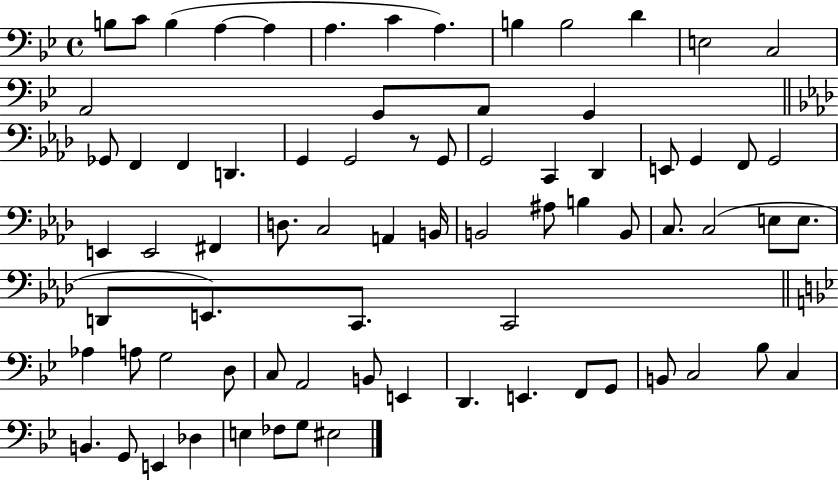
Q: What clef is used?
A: bass